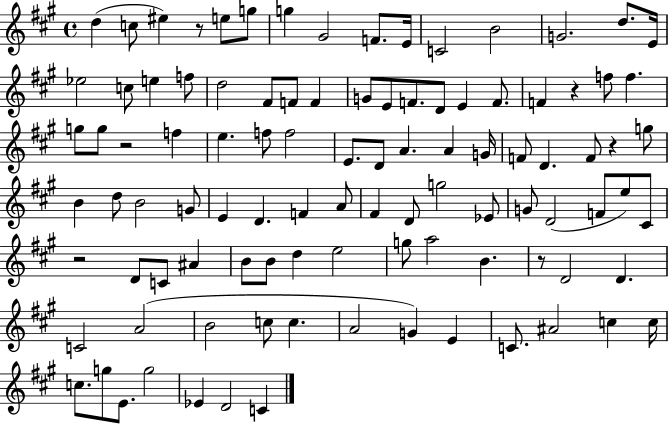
{
  \clef treble
  \time 4/4
  \defaultTimeSignature
  \key a \major
  d''4( c''8 eis''4) r8 e''8 g''8 | g''4 gis'2 f'8. e'16 | c'2 b'2 | g'2. d''8. e'16 | \break ees''2 c''8 e''4 f''8 | d''2 fis'8 f'8 f'4 | g'8 e'8 f'8. d'8 e'4 f'8. | f'4 r4 f''8 f''4. | \break g''8 g''8 r2 f''4 | e''4. f''8 f''2 | e'8. d'8 a'4. a'4 g'16 | f'8 d'4. f'8 r4 g''8 | \break b'4 d''8 b'2 g'8 | e'4 d'4. f'4 a'8 | fis'4 d'8 g''2 ees'8 | g'8 d'2( f'8 e''8) cis'8 | \break r2 d'8 c'8 ais'4 | b'8 b'8 d''4 e''2 | g''8 a''2 b'4. | r8 d'2 d'4. | \break c'2 a'2( | b'2 c''8 c''4. | a'2 g'4) e'4 | c'8. ais'2 c''4 c''16 | \break c''8. g''8 e'8. g''2 | ees'4 d'2 c'4 | \bar "|."
}